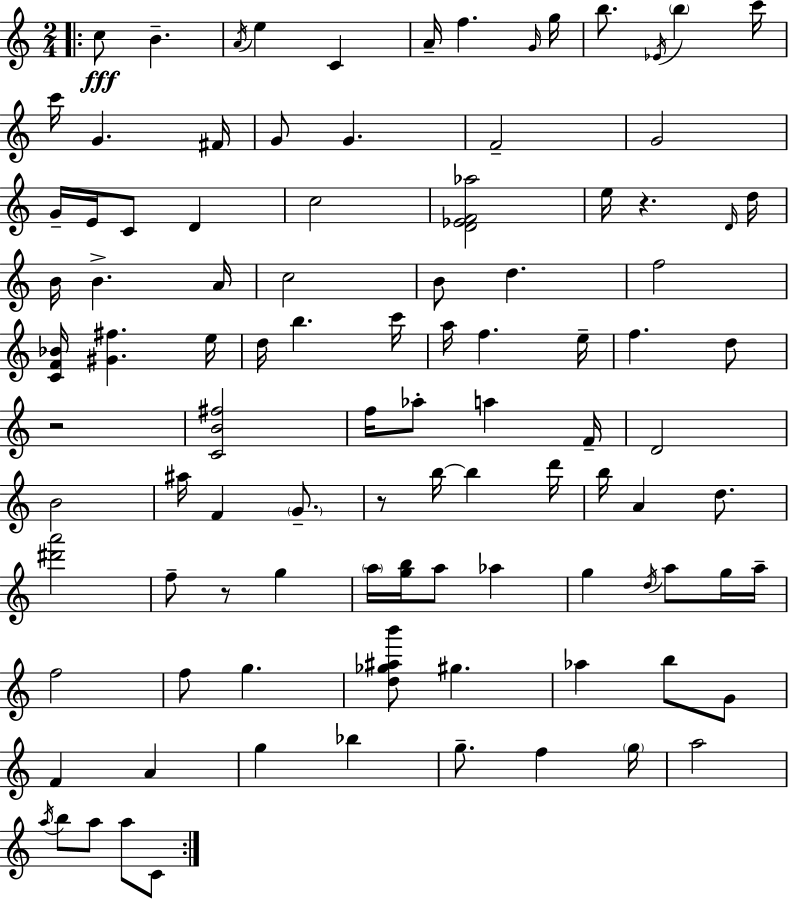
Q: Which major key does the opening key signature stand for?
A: C major